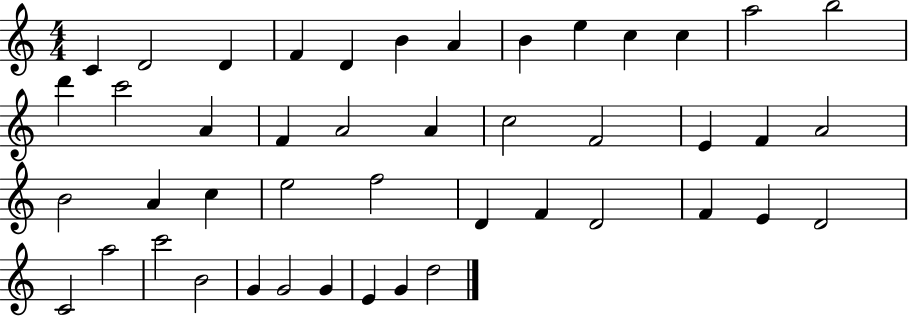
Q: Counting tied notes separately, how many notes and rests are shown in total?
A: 45